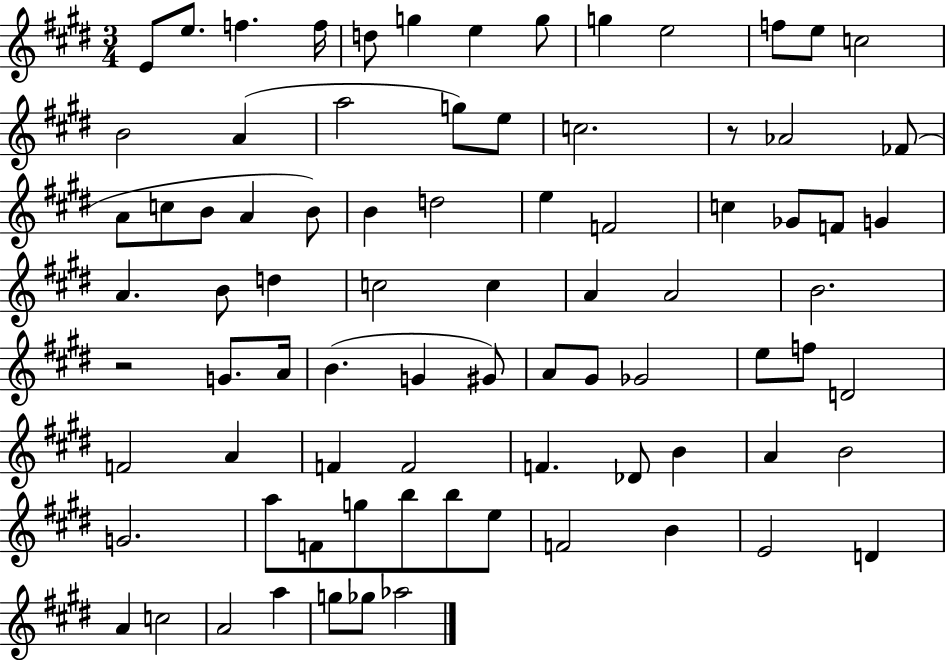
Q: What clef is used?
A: treble